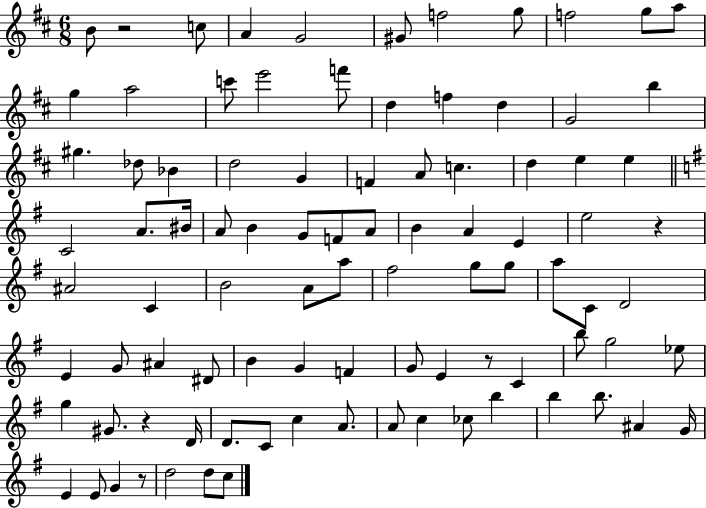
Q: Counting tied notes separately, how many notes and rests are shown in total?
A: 93